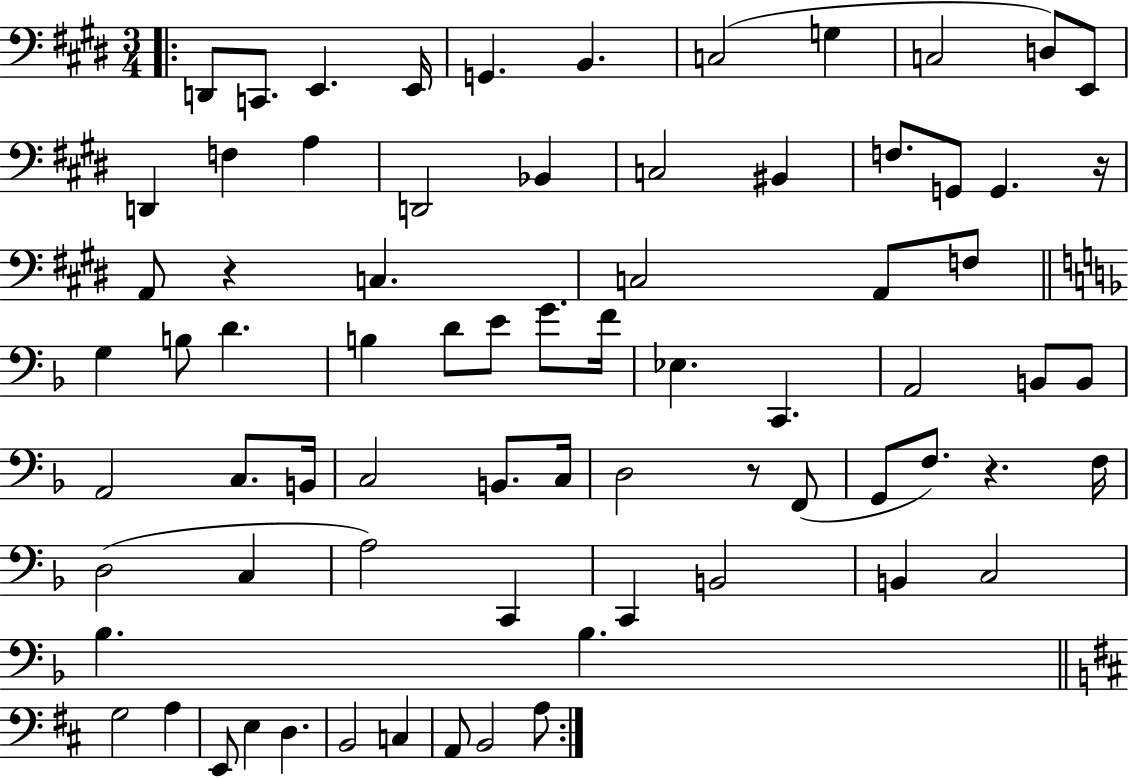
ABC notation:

X:1
T:
M:3/4
L:1/8
K:E clef=bass
|: =D,, =C,,3/2 E,,3 E,,/2 | =G,,3 B,,3 | (=C,4 =G,2 | =C,4 =D,) E,, |
=D,,2 =F,2 A,2 | =D,,4 _B,,2 | =C,4 ^B,,2 | =F,3/2 =G,, =G,,3 z/2 |
A,, z2 =C,3 | =C,4 A,, =F, ||
K:F clef=bass
G,2 =B, D3 | =B,2 D E G3/2 F/2 | _E,3 C,,3 | A,,4 =B,, =B,, |
A,,4 C,3/2 =B,,/2 | C,4 =B,,3/2 C,/2 | D,4 z (F,, | G,, F,3/2) z3 F,/2 |
(D,4 C,2 | A,4) C,,2 | C,,2 =B,,4 | =B,,2 C,4 |
B,3 B,3 ||
K:Bm clef=bass
G,4 A,2 | E,, E,2 D,3 | B,,4 =C,2 | A,, B,,4 A, :|